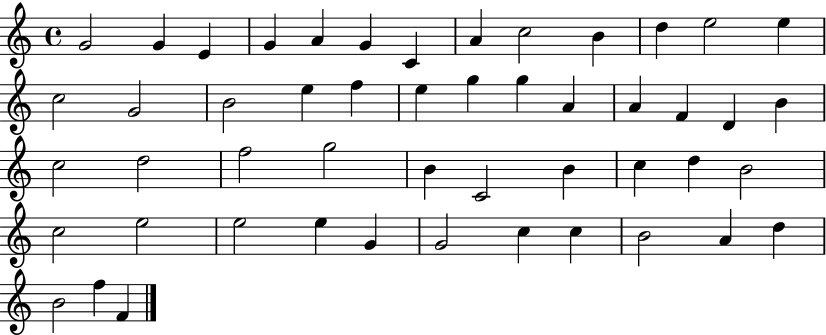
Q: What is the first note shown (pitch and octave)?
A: G4